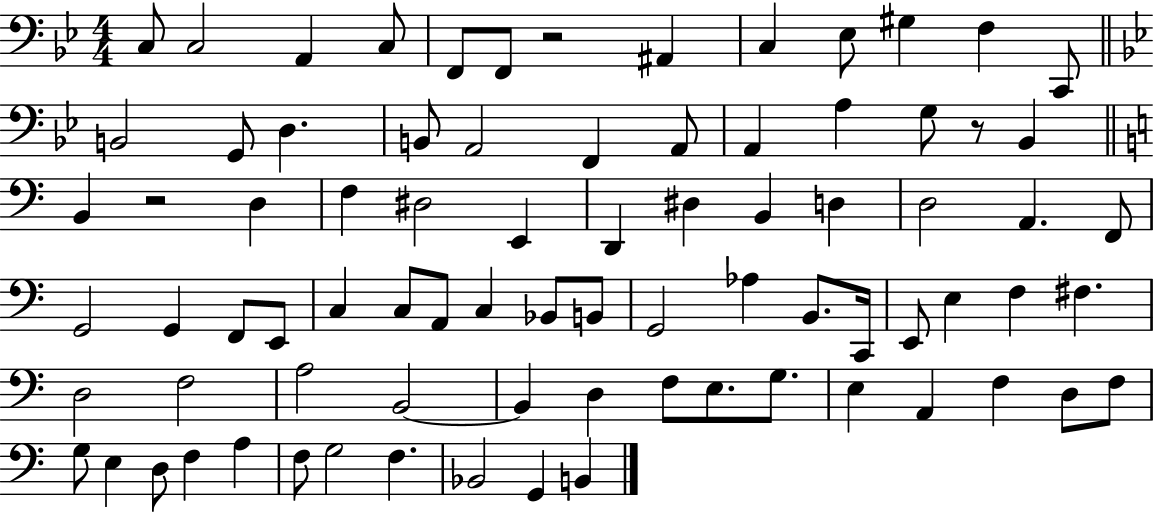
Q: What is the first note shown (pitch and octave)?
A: C3